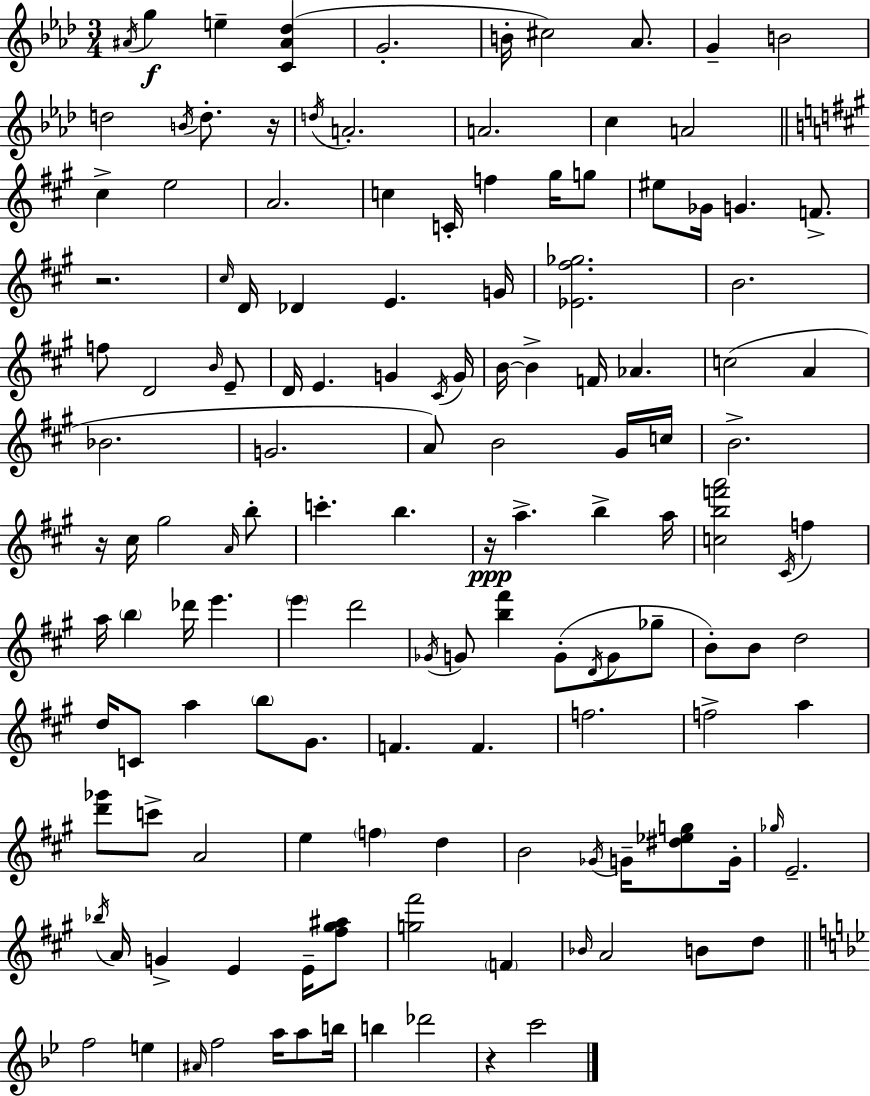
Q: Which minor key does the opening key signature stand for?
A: F minor